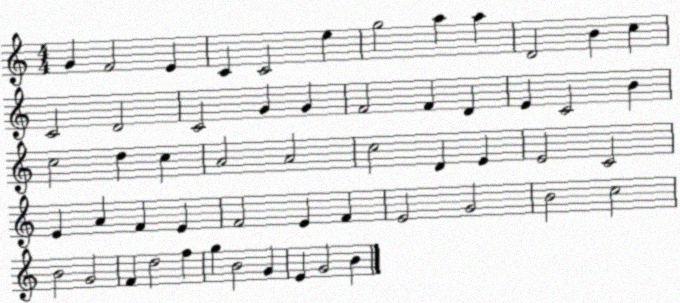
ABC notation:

X:1
T:
M:4/4
L:1/8
K:C
G2 F4 E2 | C2 C4 e2 | g4 a2 a2 | D4 B2 c2 |
C4 D4 | C4 G2 G2 | F4 F2 D2 | E2 C4 B2 |
c4 d2 c2 | A4 A4 | c4 D2 E2 | E4 C4 |
E2 A2 F2 E2 | F4 E2 F2 | E4 G4 | B4 c4 |
B4 G4 | F2 d4 f2 | g2 B4 G2 | E2 G4 B2 |]